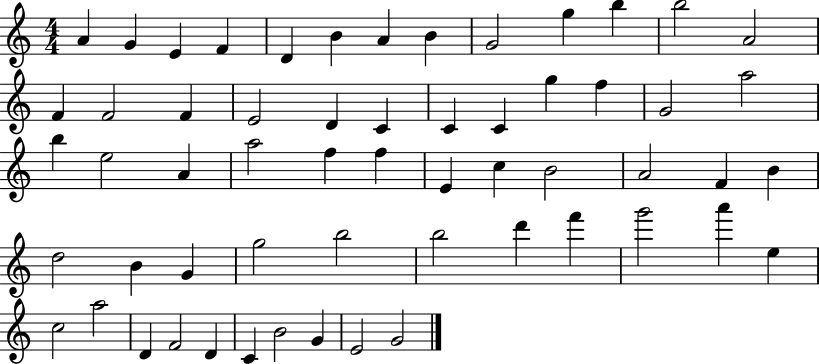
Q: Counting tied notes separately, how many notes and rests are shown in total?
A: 58